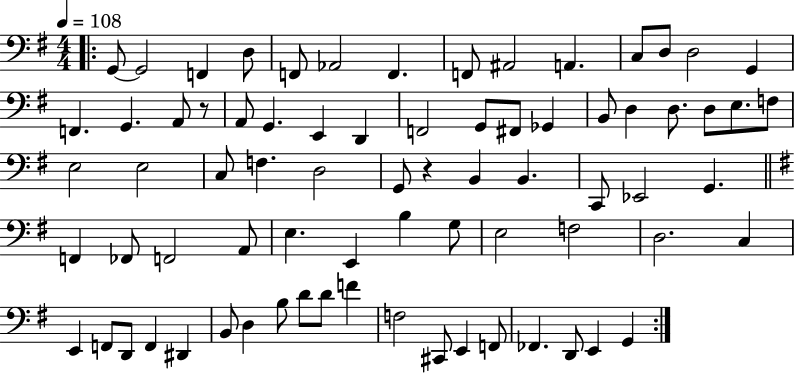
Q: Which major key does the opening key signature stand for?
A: G major